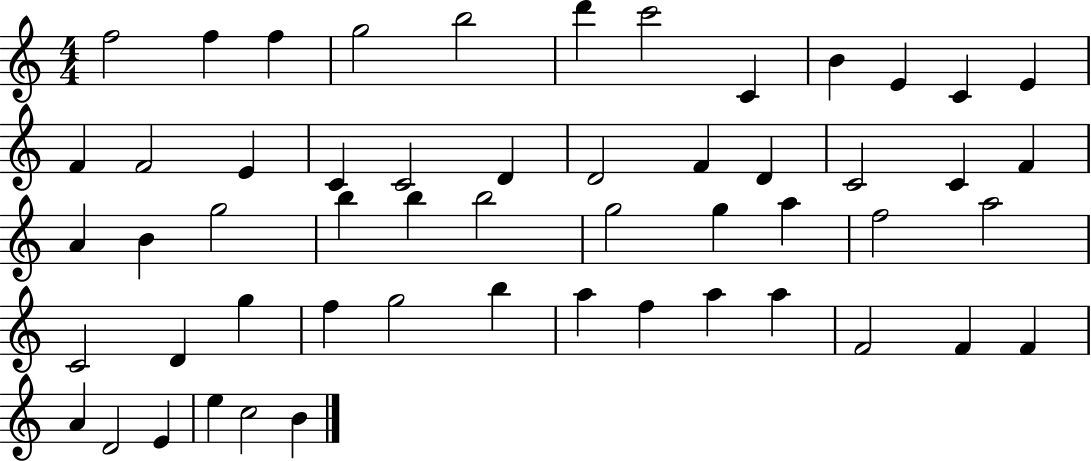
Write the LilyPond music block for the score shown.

{
  \clef treble
  \numericTimeSignature
  \time 4/4
  \key c \major
  f''2 f''4 f''4 | g''2 b''2 | d'''4 c'''2 c'4 | b'4 e'4 c'4 e'4 | \break f'4 f'2 e'4 | c'4 c'2 d'4 | d'2 f'4 d'4 | c'2 c'4 f'4 | \break a'4 b'4 g''2 | b''4 b''4 b''2 | g''2 g''4 a''4 | f''2 a''2 | \break c'2 d'4 g''4 | f''4 g''2 b''4 | a''4 f''4 a''4 a''4 | f'2 f'4 f'4 | \break a'4 d'2 e'4 | e''4 c''2 b'4 | \bar "|."
}